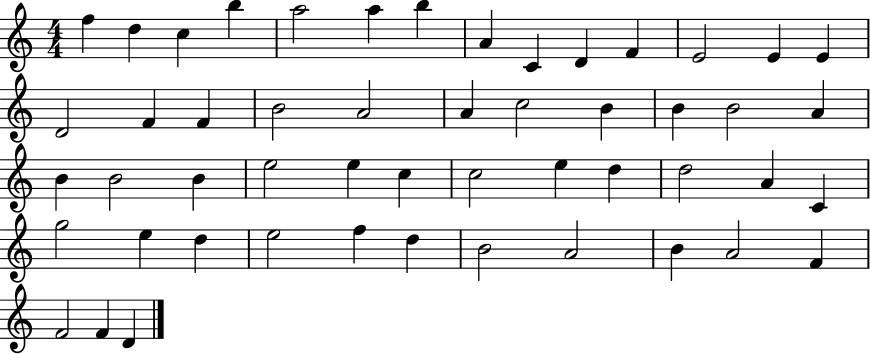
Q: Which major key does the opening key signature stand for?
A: C major